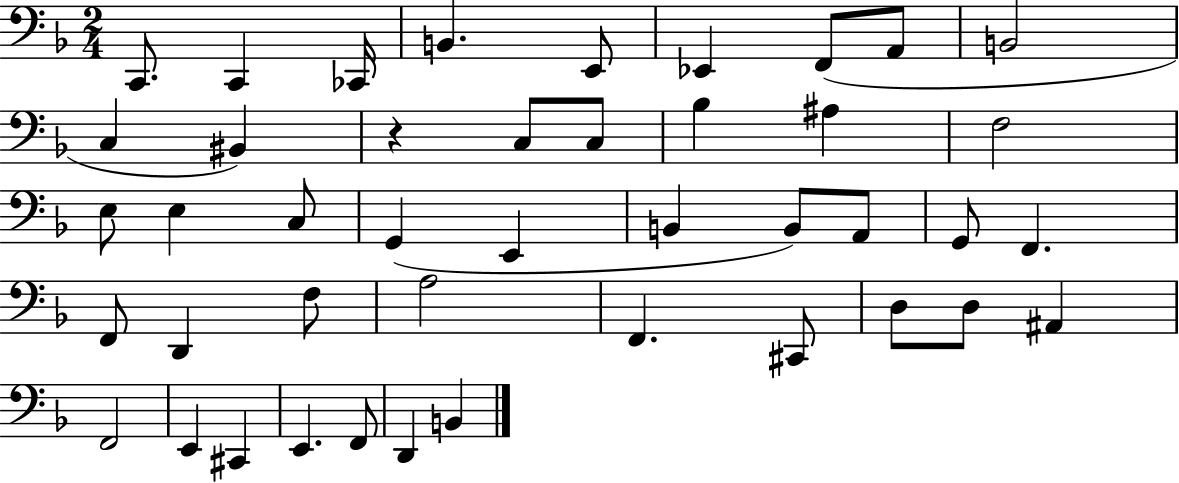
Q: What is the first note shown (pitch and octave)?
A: C2